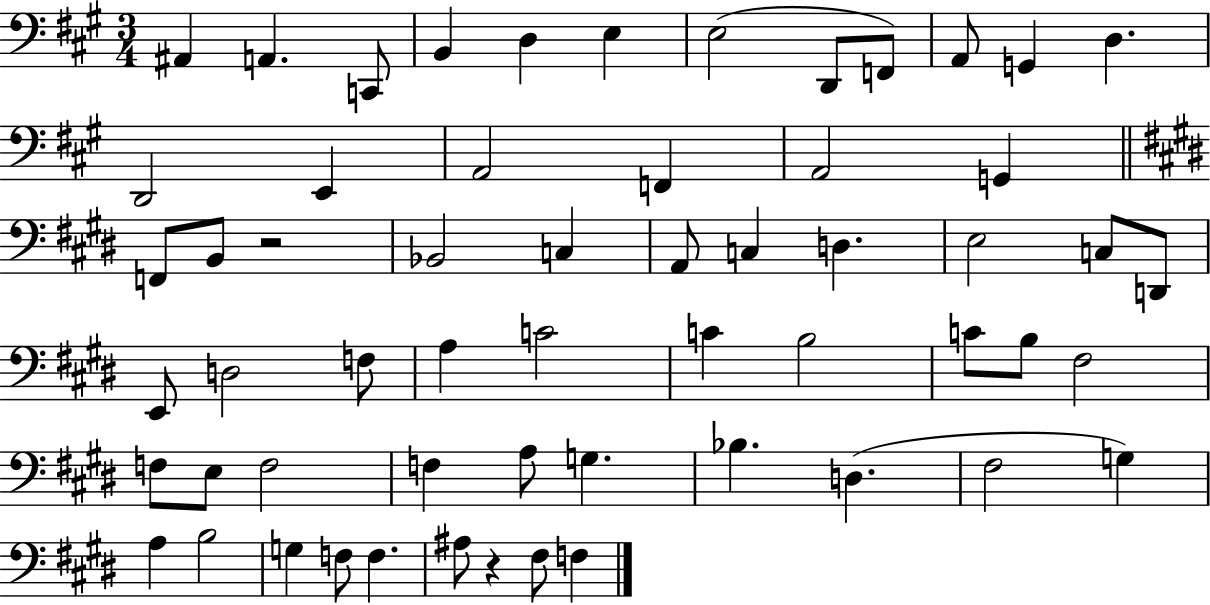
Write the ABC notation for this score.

X:1
T:
M:3/4
L:1/8
K:A clef=bass
^A,,2 =A,,3 =C,, | B,,2 D,2 E,2 | (E,4 D,, =F,,) | A,, =G,,2 D,3 |
D,,4 E,,2 | A,,4 =F,,2 | A,,4 =G,,2 ||
K:E clef=bass
=F,, B,, z4 | _B,,4 =C,2 | A,, =C,2 =D,3 | E,4 =C, =D,, |
E,, =D,4 =F, | A,2 =C4 | =C2 B,4 | =C B, F,4 |
=F, E, =F,4 | =F,2 A, =G,3 | _B,3 (=D,3 | F,4 =G,2) |
A,2 B,4 | =G,2 =F, =F,3 | ^A, z2 F, =F,2 |]